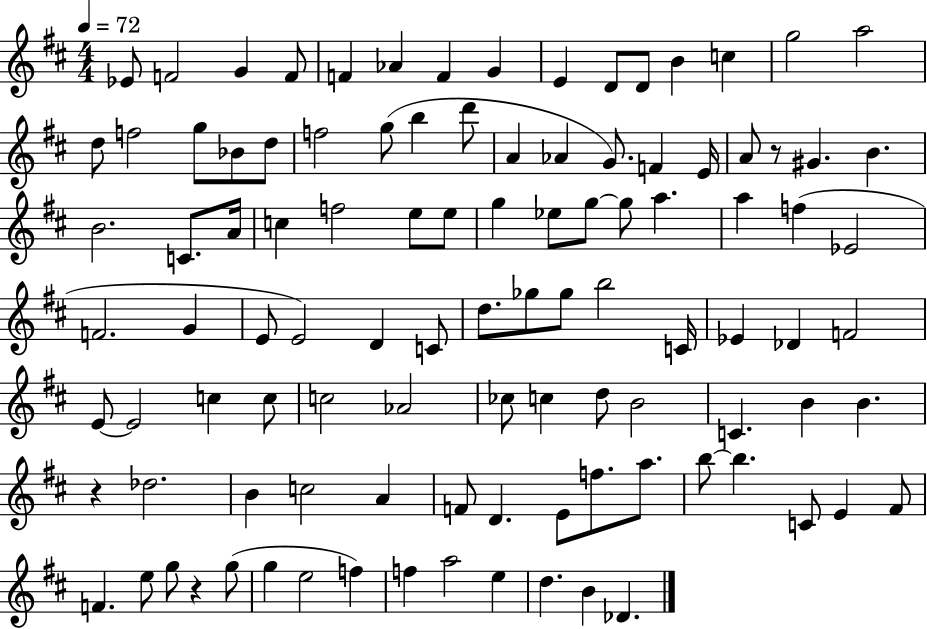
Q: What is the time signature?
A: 4/4